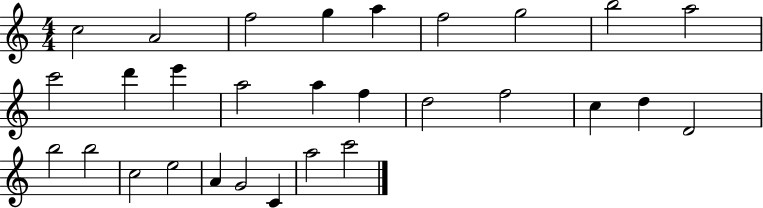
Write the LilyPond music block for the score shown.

{
  \clef treble
  \numericTimeSignature
  \time 4/4
  \key c \major
  c''2 a'2 | f''2 g''4 a''4 | f''2 g''2 | b''2 a''2 | \break c'''2 d'''4 e'''4 | a''2 a''4 f''4 | d''2 f''2 | c''4 d''4 d'2 | \break b''2 b''2 | c''2 e''2 | a'4 g'2 c'4 | a''2 c'''2 | \break \bar "|."
}